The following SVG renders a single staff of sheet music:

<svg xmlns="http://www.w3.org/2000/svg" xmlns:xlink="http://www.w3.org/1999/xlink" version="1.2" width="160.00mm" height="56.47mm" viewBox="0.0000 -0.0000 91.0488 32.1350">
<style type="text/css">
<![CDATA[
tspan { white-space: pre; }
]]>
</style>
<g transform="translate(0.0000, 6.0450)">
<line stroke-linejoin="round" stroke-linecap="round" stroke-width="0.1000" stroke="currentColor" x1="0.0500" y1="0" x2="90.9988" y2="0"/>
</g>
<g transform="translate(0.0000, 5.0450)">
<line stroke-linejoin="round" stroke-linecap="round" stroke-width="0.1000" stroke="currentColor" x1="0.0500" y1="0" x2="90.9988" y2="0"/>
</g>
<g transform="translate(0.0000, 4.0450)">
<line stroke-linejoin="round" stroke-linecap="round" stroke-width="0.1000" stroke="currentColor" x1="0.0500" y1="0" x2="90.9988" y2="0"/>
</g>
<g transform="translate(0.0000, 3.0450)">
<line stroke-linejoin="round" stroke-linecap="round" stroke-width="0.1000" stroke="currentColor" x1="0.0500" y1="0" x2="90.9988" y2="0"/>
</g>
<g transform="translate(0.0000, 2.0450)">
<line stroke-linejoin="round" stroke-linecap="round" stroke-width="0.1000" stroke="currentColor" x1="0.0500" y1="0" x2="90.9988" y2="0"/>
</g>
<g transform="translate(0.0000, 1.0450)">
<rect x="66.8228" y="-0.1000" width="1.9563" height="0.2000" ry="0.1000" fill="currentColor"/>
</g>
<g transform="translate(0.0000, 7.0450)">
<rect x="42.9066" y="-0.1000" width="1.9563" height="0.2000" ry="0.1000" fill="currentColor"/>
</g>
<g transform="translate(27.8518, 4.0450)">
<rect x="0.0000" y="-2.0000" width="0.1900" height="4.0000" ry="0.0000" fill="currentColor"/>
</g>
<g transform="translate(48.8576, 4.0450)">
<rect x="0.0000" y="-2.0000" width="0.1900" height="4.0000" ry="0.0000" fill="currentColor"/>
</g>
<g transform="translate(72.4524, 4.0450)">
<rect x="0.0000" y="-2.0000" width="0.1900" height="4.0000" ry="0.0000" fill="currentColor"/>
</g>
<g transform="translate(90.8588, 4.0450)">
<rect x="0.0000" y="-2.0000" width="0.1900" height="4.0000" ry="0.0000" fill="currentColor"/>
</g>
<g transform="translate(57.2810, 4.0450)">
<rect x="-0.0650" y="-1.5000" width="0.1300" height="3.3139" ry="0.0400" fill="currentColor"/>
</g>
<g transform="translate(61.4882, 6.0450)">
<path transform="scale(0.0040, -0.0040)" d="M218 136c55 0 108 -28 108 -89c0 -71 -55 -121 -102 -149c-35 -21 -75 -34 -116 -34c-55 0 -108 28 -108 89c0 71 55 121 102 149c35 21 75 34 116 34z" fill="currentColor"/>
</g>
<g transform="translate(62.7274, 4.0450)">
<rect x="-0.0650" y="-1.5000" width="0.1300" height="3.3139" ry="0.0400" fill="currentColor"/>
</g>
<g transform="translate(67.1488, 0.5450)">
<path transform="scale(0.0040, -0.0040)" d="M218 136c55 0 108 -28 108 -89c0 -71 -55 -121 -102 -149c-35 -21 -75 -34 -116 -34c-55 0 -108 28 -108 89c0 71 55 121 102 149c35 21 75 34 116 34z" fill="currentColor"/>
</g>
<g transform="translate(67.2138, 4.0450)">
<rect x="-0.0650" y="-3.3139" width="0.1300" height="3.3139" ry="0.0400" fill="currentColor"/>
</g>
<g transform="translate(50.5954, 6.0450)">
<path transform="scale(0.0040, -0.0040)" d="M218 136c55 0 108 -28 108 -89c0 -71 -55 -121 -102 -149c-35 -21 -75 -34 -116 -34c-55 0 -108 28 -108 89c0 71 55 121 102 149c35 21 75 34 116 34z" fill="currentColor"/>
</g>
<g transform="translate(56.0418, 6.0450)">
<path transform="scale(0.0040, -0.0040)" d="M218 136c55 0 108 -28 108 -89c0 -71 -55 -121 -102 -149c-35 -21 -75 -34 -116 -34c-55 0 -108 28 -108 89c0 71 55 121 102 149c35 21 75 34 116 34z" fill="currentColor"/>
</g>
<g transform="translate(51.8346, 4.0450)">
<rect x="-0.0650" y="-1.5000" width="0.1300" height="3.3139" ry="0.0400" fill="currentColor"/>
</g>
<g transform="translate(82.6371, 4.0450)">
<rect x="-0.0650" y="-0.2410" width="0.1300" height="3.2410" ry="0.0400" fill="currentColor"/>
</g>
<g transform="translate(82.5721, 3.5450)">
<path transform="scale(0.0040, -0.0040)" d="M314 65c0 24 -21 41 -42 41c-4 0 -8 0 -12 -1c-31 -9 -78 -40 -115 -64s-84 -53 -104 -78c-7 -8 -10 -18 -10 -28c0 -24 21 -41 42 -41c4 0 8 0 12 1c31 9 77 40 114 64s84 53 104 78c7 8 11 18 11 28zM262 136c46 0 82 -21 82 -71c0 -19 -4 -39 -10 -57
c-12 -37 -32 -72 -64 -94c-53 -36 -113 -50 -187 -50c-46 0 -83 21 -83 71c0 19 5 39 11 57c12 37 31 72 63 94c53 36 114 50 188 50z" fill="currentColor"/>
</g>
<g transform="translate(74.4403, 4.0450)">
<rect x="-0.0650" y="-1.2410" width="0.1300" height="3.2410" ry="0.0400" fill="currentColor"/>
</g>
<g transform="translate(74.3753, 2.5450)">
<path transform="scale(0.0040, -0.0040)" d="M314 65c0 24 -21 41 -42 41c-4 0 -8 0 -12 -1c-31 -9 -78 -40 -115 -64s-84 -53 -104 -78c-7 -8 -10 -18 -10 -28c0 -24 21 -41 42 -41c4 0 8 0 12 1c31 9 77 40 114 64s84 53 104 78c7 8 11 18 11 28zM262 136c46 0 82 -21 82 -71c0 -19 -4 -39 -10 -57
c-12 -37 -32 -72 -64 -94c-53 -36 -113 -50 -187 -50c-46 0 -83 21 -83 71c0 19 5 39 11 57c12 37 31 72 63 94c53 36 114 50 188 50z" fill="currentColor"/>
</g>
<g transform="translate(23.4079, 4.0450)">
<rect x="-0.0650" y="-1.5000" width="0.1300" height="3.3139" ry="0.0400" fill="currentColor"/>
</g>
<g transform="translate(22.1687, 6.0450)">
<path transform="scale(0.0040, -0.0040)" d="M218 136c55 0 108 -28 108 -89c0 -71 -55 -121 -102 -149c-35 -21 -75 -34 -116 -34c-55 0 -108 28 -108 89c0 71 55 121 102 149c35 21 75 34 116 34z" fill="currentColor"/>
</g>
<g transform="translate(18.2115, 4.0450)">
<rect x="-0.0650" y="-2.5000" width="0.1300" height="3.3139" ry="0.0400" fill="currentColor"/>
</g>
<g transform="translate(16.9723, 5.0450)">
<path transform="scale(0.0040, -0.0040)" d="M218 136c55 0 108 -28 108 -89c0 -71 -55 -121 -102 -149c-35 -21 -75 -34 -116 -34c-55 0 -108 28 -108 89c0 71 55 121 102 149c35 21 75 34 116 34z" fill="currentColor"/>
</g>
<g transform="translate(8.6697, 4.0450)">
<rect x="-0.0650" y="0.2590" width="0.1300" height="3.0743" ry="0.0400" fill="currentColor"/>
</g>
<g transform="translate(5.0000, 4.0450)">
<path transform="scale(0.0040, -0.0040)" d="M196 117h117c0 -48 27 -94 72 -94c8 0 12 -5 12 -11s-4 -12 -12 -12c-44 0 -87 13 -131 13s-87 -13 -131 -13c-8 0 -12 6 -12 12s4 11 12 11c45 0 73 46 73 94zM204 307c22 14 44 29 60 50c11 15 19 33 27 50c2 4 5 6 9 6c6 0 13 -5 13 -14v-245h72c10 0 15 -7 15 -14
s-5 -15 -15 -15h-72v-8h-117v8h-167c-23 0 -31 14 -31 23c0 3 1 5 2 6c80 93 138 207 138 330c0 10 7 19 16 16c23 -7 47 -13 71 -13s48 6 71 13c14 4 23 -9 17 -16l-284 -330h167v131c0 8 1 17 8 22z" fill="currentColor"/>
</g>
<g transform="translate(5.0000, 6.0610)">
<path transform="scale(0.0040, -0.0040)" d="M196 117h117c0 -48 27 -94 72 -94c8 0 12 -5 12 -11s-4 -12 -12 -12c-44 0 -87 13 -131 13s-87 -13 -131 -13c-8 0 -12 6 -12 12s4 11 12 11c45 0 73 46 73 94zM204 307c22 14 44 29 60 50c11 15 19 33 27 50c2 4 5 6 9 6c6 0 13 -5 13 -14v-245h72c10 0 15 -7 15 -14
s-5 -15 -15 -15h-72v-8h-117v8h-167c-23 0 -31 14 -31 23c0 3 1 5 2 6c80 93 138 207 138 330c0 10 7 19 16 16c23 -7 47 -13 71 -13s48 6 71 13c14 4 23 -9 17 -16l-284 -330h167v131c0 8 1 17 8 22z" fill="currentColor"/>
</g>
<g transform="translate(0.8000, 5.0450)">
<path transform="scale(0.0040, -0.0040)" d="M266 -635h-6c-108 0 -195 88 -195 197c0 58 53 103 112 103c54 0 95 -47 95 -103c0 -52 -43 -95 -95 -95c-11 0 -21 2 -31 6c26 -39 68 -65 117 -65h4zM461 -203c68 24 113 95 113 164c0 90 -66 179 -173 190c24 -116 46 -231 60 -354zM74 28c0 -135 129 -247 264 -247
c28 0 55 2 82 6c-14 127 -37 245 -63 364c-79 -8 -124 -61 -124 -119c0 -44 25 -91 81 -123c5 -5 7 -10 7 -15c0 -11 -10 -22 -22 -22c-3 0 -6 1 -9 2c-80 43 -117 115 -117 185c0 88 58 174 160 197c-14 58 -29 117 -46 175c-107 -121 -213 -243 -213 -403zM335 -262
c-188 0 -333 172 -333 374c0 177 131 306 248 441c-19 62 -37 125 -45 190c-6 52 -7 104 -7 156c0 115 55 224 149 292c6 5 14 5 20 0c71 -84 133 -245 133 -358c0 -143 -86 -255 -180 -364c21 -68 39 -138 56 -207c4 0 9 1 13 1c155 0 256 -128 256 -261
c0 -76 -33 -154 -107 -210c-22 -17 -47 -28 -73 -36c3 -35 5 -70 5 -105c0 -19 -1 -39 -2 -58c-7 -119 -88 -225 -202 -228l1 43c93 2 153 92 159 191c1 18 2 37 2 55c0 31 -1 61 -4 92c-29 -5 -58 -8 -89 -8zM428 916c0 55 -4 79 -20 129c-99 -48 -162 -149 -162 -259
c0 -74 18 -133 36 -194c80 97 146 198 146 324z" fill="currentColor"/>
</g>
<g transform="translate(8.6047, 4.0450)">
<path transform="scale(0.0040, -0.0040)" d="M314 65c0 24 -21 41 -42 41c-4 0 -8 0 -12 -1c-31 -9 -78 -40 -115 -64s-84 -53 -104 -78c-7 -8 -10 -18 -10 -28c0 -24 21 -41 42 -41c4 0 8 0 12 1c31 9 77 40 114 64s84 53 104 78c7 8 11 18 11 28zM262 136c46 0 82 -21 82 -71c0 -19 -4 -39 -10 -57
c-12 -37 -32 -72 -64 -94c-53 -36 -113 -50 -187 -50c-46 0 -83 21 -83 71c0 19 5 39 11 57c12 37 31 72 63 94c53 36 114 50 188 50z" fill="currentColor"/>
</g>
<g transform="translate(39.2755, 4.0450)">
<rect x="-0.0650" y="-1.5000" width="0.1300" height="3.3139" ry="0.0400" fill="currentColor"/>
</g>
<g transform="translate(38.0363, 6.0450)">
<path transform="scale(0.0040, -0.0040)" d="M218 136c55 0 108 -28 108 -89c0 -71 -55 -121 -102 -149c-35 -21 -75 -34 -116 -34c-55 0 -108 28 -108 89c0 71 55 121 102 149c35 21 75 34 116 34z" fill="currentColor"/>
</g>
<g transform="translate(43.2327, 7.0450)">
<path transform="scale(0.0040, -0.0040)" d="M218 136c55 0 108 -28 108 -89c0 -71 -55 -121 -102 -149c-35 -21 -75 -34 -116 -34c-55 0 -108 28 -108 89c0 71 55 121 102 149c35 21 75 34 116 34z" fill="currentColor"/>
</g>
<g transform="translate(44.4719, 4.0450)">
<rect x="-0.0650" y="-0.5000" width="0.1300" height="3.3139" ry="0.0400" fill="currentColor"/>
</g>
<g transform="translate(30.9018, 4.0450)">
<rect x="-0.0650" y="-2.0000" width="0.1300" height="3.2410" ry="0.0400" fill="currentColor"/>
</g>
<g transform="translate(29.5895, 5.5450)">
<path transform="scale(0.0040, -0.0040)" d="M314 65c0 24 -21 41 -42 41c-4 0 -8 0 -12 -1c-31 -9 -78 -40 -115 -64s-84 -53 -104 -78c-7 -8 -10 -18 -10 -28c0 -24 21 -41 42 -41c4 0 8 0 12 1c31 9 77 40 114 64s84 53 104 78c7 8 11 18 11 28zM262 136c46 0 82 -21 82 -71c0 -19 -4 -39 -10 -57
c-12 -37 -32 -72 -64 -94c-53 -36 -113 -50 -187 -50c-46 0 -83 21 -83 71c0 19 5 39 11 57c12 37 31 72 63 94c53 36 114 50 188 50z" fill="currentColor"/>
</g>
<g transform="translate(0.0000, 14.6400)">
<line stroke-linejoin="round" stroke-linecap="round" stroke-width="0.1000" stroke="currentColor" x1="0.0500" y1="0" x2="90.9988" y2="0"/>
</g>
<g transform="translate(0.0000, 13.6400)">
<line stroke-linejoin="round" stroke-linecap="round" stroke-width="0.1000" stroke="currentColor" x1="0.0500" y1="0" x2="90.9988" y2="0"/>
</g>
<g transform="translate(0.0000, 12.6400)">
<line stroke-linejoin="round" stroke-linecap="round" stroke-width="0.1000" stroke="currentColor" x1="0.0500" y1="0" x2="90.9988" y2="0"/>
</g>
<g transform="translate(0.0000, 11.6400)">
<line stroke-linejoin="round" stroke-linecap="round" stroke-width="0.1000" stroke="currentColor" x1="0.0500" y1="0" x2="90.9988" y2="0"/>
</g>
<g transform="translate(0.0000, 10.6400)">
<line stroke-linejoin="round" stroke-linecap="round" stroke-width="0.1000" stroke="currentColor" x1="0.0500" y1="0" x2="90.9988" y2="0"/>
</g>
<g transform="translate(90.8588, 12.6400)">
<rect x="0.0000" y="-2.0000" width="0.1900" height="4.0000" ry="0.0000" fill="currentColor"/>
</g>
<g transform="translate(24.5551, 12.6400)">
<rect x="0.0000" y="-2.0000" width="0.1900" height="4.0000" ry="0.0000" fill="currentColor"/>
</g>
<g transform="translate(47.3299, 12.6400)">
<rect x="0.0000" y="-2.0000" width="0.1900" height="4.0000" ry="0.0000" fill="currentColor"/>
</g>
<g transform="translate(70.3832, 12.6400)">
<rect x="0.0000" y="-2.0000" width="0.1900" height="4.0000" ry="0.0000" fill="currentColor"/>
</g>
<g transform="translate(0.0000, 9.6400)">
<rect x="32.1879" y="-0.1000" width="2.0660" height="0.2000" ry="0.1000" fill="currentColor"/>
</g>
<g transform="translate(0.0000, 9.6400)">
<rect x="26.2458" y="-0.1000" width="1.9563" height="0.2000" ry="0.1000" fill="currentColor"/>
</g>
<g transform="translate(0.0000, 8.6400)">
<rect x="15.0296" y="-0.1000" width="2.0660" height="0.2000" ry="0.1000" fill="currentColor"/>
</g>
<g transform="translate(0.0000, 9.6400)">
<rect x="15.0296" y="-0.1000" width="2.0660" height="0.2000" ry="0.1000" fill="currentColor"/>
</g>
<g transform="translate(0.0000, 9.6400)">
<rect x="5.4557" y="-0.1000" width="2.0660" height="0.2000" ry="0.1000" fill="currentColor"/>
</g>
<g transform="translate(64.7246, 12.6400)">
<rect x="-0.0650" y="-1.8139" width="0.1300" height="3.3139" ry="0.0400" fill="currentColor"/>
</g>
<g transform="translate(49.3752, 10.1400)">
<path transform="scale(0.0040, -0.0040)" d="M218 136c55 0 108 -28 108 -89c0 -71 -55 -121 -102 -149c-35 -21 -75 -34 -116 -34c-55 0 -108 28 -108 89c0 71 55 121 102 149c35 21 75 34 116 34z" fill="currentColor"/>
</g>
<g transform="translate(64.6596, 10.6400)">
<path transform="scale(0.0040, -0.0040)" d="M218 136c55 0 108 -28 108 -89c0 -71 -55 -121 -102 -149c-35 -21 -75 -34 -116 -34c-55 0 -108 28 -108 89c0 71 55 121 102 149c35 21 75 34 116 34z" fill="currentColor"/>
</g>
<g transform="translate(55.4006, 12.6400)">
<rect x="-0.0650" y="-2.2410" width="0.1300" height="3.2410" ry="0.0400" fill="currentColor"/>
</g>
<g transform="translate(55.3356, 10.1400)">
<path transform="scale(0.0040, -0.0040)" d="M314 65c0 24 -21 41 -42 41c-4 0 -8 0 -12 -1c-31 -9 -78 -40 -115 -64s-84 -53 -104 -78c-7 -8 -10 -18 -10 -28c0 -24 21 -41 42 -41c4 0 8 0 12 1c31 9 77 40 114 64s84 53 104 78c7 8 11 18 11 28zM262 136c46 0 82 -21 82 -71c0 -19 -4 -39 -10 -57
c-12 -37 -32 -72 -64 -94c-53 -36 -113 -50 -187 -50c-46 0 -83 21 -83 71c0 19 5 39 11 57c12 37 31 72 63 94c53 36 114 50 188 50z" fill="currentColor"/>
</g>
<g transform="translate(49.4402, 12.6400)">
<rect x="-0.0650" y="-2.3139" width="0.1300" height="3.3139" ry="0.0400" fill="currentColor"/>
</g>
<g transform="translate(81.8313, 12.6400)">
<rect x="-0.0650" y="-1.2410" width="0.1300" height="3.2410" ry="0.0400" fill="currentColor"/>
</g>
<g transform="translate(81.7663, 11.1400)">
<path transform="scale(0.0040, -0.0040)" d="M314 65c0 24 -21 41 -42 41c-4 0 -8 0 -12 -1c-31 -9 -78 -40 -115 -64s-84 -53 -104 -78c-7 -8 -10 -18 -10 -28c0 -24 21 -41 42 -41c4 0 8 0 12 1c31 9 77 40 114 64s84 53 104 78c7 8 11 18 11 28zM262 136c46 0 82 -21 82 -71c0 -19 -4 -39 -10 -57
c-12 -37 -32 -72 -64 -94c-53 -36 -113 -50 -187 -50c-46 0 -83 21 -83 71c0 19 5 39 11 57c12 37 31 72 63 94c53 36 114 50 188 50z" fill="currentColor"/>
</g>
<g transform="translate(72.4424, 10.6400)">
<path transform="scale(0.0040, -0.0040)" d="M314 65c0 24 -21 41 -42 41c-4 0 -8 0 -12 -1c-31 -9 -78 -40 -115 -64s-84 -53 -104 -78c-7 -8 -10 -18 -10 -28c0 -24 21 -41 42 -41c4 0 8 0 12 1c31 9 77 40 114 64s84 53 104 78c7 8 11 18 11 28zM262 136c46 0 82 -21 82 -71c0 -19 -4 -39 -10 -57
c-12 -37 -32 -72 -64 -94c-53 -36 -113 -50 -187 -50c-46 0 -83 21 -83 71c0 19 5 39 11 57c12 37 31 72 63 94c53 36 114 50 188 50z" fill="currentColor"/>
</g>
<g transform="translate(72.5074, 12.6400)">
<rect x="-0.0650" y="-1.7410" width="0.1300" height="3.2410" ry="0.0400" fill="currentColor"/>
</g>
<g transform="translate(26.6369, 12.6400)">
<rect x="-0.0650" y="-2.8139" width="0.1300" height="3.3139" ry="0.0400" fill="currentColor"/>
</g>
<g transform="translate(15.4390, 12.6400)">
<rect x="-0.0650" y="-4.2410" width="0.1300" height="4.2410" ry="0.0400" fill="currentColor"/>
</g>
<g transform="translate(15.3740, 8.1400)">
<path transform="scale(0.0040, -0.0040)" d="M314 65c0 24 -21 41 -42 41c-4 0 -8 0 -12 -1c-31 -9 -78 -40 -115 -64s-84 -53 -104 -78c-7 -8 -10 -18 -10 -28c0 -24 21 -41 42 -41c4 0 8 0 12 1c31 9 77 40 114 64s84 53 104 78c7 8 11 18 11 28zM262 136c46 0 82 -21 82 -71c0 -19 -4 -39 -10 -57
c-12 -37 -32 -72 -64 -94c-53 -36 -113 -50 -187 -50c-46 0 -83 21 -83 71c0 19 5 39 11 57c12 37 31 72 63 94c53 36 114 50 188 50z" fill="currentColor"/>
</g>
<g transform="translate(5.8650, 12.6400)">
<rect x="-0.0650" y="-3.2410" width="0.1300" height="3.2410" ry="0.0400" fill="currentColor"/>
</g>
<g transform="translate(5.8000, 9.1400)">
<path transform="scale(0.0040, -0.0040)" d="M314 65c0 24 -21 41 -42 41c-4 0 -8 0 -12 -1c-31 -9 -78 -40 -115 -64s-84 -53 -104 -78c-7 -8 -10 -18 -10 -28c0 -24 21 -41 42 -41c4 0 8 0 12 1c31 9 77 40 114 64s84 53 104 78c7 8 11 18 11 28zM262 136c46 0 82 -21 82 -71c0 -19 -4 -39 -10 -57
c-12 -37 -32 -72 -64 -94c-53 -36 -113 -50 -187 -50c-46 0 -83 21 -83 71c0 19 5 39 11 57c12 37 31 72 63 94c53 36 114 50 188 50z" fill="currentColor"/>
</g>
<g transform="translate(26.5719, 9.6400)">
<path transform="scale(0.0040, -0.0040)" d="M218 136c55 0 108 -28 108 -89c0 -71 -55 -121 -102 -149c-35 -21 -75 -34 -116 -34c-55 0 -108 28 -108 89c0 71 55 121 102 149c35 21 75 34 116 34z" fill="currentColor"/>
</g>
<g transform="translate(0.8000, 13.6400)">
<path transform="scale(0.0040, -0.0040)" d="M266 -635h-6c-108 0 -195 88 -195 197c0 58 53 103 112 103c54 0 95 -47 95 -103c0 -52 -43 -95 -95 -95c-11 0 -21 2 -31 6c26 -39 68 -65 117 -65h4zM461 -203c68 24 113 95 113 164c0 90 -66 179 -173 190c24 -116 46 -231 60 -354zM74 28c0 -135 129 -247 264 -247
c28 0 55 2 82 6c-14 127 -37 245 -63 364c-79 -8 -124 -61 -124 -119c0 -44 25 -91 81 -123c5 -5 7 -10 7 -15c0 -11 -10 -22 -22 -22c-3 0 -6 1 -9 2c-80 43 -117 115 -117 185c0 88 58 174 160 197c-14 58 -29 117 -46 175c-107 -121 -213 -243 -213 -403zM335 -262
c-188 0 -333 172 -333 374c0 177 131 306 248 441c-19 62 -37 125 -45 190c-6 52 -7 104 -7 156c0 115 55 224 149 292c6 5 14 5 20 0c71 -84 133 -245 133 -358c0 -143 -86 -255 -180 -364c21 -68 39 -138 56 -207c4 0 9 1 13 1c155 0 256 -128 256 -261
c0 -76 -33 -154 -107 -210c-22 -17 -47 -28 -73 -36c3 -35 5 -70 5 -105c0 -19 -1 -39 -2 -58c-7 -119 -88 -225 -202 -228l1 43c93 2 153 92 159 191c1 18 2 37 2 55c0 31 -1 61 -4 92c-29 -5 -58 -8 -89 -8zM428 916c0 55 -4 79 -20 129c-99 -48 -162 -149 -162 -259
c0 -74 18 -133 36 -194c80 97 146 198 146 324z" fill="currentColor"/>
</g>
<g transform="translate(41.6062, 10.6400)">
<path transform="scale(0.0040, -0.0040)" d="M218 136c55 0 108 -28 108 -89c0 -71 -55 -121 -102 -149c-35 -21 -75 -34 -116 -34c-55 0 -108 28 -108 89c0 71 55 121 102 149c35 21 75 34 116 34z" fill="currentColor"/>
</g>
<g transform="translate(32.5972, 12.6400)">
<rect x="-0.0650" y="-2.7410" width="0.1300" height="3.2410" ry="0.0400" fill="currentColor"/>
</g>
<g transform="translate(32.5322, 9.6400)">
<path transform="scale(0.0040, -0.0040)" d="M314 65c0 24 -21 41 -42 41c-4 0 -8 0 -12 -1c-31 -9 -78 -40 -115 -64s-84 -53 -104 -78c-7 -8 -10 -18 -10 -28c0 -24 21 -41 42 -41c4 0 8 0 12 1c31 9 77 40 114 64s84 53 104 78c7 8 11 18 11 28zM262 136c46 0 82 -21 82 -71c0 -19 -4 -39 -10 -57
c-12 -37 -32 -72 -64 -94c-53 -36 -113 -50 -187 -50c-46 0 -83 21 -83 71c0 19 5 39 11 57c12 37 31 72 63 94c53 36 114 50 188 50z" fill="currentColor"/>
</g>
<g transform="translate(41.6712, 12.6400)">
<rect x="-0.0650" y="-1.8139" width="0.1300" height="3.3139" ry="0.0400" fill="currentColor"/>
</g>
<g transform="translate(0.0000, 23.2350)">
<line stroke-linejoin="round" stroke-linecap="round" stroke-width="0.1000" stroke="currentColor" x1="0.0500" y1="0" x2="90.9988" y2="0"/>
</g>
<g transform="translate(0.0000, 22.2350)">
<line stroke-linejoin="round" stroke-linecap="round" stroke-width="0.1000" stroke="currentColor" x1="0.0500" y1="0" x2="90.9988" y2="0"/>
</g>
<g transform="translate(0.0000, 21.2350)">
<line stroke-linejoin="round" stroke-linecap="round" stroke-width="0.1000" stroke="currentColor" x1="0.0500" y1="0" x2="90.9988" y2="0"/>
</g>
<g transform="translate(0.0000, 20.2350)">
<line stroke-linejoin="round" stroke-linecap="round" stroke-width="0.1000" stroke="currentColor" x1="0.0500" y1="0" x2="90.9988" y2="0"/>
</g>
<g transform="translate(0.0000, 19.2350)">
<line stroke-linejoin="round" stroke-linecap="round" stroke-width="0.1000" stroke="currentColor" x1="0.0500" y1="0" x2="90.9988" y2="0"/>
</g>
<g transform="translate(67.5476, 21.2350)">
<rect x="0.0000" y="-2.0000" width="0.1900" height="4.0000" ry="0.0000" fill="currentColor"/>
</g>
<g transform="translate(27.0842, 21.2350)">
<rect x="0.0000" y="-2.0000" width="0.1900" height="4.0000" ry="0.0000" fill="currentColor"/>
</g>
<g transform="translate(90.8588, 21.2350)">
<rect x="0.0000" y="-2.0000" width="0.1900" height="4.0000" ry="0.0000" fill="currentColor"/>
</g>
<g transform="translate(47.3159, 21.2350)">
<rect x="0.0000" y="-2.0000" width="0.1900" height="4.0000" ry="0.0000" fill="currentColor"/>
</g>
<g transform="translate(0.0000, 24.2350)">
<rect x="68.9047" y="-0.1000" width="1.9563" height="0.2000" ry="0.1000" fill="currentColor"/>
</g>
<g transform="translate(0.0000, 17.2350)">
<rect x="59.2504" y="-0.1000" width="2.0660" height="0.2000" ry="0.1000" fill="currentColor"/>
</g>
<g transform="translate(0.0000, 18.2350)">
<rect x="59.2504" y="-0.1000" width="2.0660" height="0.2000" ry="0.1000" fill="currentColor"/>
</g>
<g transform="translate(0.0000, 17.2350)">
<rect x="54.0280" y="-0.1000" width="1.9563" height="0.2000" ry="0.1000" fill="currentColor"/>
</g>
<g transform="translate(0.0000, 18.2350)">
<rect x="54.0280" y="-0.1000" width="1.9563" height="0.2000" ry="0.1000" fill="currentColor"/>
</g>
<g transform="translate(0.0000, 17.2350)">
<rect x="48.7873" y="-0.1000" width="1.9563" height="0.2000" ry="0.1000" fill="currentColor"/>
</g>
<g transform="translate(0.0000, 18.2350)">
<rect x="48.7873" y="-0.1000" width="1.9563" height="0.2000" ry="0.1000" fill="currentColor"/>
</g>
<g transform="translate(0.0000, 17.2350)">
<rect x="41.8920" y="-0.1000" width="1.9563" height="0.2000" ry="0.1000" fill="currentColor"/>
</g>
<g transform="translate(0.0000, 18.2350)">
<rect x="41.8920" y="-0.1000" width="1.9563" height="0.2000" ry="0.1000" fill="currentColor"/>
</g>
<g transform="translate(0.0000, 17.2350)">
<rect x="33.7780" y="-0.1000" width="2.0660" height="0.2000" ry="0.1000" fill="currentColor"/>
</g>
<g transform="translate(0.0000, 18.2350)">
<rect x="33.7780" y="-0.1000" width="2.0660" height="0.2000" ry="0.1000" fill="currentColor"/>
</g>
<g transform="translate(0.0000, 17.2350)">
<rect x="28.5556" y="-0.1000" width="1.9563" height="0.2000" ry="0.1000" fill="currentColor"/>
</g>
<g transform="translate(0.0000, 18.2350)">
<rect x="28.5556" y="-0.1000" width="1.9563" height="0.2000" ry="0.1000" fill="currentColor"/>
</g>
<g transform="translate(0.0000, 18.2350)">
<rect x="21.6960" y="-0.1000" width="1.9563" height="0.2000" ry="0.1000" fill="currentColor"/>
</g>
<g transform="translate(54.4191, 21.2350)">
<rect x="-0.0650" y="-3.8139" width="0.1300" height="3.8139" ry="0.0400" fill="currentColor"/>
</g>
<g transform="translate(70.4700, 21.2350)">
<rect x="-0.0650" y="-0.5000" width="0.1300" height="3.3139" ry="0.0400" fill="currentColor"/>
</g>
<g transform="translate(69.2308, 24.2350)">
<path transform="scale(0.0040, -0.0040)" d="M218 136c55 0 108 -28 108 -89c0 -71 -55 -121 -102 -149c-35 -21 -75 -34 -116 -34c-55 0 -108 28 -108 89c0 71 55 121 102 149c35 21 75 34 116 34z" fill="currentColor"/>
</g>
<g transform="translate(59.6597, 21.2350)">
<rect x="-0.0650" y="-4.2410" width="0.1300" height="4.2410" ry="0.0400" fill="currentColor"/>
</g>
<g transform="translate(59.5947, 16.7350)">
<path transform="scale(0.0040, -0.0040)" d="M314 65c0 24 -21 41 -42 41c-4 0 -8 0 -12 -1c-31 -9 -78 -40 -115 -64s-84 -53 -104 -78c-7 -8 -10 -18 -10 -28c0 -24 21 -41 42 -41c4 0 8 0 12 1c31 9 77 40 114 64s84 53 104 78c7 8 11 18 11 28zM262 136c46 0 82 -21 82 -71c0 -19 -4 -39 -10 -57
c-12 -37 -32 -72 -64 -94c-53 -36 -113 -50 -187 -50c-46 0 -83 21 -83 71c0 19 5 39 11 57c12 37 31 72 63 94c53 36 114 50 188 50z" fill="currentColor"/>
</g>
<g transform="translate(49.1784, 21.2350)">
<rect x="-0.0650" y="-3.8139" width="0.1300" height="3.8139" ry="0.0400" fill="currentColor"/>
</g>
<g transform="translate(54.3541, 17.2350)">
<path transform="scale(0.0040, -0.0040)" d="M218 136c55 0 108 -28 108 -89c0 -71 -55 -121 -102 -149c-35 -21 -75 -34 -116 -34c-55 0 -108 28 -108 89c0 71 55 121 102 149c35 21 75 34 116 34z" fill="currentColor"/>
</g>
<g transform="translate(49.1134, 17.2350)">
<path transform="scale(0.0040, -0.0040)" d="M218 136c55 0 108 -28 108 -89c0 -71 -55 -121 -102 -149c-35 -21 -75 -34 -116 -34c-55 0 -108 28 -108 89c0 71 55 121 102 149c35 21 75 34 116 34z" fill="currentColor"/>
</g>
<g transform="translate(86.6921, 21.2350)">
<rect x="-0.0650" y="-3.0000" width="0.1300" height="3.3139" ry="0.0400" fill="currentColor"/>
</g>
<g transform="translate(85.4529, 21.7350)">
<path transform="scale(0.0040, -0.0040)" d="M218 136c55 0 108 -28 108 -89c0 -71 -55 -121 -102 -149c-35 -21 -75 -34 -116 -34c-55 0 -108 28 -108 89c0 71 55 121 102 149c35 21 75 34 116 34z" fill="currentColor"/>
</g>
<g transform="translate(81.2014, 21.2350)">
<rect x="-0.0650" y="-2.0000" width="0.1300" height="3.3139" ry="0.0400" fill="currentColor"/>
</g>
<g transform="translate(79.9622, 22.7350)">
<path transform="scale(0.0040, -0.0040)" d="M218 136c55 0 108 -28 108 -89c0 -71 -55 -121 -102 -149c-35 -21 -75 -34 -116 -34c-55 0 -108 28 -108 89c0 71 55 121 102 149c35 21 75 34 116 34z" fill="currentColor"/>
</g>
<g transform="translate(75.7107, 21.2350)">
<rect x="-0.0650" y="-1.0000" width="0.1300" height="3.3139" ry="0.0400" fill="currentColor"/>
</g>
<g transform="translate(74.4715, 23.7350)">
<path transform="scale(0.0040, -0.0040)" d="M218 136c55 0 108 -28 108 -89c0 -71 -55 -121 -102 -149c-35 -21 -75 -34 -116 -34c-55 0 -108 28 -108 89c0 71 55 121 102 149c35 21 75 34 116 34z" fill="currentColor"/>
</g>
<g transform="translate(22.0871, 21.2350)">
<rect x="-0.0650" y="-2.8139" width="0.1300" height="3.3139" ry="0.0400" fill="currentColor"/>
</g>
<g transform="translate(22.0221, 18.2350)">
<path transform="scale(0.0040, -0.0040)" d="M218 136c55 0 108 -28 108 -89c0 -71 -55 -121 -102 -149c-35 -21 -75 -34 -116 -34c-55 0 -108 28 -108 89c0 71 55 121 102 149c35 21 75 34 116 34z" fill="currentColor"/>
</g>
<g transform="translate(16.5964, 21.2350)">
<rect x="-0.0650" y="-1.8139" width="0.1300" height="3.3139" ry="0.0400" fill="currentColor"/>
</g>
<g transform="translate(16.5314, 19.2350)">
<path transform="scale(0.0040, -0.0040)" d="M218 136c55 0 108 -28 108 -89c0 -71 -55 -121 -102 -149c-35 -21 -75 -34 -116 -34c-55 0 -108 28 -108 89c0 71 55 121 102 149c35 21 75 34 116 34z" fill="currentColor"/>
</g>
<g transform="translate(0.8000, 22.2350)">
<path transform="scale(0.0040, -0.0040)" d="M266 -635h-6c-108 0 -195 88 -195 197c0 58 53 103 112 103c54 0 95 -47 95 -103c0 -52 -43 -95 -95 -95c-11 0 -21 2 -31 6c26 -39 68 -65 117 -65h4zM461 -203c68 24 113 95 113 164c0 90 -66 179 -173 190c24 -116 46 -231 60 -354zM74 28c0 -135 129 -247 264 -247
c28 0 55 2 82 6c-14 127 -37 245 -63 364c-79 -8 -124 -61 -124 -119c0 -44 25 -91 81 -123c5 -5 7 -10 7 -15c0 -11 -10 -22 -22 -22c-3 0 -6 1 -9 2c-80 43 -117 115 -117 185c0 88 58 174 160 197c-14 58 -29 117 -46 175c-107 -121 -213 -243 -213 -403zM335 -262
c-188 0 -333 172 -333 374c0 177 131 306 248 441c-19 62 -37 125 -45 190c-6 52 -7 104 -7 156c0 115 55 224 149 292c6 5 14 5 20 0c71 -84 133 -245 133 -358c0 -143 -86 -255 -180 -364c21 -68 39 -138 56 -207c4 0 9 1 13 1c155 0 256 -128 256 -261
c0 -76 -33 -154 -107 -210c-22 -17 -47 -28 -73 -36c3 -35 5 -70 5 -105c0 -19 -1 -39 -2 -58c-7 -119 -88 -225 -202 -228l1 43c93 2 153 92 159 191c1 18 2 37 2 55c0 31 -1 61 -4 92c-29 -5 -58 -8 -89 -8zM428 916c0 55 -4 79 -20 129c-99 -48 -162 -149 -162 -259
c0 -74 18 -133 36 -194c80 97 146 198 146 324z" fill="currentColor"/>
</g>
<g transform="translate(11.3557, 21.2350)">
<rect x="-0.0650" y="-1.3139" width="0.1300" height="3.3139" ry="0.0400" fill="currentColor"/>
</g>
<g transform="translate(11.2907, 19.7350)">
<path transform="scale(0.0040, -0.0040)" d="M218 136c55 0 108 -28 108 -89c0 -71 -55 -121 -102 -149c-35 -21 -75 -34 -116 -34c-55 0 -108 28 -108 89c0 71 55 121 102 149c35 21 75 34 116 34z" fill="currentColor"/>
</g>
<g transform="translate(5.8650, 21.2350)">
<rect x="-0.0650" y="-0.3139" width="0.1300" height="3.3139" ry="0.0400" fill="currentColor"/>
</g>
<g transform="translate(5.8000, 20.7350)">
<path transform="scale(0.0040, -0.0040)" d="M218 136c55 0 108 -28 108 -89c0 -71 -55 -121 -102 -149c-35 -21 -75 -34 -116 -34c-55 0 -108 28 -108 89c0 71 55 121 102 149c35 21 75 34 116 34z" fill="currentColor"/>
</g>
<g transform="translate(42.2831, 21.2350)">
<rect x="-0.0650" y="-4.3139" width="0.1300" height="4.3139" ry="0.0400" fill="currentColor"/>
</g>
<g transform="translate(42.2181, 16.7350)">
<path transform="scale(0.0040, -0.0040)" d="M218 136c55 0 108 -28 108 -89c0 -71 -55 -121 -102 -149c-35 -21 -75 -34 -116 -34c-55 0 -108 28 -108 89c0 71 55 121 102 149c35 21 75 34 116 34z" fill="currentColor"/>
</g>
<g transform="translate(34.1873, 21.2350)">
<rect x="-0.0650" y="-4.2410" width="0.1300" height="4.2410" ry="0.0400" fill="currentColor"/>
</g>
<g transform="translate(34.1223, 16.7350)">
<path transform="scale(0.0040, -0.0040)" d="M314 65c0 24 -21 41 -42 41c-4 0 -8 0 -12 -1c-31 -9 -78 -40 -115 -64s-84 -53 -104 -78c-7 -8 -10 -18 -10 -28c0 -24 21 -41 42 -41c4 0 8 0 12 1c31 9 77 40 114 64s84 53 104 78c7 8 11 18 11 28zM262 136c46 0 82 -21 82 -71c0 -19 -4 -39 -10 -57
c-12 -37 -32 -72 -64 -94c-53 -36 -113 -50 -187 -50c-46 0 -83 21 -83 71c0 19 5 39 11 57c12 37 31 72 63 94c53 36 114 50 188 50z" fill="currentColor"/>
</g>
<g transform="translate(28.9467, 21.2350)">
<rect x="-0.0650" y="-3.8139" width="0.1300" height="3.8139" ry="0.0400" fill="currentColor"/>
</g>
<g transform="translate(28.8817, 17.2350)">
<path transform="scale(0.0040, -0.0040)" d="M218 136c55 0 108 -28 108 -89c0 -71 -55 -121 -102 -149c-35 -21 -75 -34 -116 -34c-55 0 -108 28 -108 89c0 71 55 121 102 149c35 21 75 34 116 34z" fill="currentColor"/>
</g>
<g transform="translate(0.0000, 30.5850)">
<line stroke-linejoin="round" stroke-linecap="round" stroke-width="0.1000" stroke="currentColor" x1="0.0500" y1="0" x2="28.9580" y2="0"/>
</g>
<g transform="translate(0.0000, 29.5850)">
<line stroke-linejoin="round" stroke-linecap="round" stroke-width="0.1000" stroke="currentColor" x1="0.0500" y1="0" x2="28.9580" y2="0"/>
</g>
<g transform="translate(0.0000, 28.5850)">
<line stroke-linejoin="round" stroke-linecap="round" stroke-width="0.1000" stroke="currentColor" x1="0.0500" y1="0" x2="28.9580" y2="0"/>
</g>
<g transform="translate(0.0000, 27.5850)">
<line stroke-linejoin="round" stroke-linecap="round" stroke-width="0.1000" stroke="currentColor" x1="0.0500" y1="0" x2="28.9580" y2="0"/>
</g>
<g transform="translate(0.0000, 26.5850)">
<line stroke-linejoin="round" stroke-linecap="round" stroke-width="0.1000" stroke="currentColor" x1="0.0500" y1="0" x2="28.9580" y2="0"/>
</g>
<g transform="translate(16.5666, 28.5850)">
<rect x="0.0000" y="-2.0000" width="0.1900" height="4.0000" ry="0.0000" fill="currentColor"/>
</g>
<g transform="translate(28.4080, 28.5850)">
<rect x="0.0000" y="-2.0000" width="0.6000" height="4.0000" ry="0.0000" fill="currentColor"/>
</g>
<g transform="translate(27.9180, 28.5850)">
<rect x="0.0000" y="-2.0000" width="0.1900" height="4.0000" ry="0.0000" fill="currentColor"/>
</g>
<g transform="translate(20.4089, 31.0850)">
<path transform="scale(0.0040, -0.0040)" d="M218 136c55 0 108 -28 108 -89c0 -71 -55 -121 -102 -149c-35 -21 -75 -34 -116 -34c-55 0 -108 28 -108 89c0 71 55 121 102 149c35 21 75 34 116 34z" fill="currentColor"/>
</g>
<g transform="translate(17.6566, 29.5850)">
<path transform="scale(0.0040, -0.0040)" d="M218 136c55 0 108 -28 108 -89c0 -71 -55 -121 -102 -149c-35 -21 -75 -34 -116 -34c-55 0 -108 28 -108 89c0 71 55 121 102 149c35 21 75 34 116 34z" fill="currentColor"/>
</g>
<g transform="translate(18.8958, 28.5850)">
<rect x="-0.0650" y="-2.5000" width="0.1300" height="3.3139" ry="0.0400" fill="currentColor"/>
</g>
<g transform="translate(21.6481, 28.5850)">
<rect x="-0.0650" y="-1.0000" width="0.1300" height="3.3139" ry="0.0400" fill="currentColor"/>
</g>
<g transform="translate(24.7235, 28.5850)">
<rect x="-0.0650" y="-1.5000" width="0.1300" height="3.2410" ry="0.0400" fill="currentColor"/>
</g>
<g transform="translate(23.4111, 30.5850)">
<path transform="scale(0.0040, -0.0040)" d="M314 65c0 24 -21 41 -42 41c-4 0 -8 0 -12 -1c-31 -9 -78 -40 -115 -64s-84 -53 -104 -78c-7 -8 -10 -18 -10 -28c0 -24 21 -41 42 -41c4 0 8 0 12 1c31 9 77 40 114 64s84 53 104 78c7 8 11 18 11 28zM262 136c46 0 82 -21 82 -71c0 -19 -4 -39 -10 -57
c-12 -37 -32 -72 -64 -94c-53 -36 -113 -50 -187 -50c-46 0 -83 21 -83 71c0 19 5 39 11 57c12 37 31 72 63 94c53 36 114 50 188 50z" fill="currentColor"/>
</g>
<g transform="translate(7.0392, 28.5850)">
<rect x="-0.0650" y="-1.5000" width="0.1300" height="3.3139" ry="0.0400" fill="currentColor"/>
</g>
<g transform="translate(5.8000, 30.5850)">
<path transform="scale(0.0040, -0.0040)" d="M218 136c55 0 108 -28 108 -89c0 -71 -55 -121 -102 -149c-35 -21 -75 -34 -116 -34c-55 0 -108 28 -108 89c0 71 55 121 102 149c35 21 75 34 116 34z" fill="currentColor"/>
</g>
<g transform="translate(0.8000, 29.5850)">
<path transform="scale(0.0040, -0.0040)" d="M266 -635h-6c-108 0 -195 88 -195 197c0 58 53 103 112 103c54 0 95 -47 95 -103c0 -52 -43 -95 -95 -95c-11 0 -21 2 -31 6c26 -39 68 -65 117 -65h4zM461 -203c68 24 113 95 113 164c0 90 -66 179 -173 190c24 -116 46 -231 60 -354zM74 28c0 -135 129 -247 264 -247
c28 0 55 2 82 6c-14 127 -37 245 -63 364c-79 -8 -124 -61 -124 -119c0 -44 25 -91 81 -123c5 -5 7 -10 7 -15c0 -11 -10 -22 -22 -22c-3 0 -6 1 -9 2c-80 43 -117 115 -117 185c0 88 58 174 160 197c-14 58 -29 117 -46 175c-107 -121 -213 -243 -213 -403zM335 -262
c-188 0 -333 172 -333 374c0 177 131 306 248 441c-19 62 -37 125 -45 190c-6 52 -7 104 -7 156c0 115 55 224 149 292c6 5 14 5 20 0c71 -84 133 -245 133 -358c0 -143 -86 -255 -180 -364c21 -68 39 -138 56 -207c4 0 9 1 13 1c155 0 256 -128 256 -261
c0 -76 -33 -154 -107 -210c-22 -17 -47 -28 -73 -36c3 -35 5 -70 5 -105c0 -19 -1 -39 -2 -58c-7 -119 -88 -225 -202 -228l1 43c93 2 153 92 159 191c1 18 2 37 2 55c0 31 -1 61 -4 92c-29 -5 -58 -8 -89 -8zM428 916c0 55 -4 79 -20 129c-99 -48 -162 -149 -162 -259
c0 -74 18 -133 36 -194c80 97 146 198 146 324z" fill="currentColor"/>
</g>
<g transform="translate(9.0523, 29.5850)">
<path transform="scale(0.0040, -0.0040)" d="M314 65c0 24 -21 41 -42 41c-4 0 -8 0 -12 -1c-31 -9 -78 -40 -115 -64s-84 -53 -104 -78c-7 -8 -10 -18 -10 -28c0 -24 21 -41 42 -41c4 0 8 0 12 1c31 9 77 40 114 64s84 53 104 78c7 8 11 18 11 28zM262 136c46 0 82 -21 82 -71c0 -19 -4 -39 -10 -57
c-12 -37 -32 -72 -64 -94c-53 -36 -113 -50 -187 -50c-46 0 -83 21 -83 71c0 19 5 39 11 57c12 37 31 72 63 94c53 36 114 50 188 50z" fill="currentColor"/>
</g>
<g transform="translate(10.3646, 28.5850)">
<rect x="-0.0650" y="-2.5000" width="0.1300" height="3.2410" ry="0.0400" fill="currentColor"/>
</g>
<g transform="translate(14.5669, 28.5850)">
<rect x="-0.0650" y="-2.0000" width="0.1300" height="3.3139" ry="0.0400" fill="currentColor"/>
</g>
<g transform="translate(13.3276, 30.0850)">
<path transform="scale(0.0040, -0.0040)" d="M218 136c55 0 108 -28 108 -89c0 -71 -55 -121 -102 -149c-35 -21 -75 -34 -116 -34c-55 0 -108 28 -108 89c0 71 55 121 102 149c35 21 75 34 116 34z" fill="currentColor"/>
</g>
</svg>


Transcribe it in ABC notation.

X:1
T:
M:4/4
L:1/8
K:C
B4 G2 E2 | F4 E2 C2 | E2 E2 E2 b2 | e4 c4 |
b4 d'4 | a2 a4 f2 | g2 g4 f2 | f4 e4 |
c2 e2 f2 a2 | c'2 d'4 d'2 | c'2 c'2 d'4 | C2 D2 F2 A2 |
E2 G4 F2 | G2 D2 E4 |]